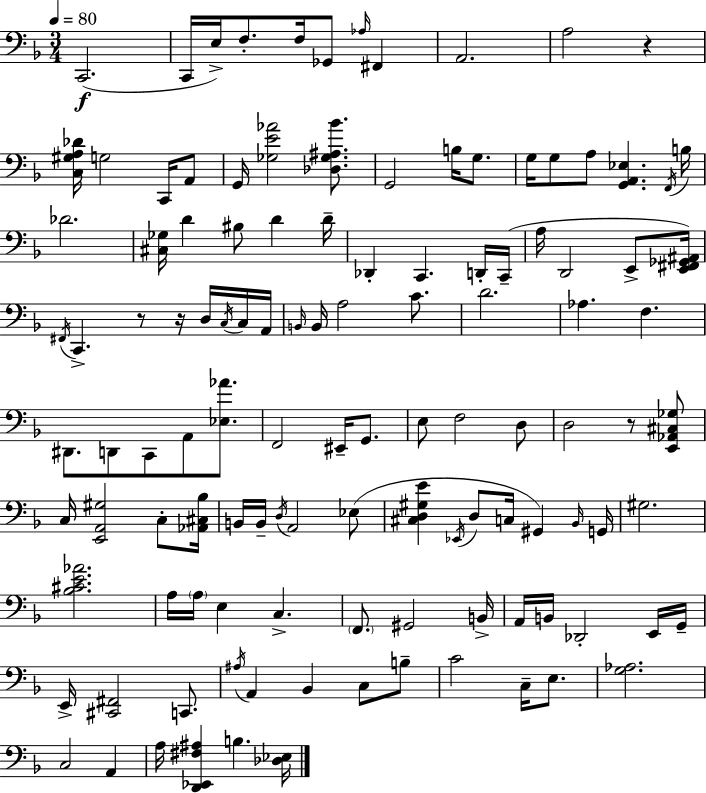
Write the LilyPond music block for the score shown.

{
  \clef bass
  \numericTimeSignature
  \time 3/4
  \key d \minor
  \tempo 4 = 80
  c,2.(\f | c,16 e16->) f8.-. f16 ges,8 \grace { aes16 } fis,4 | a,2. | a2 r4 | \break <c gis a des'>16 g2 c,16 a,8 | g,16 <ges e' aes'>2 <des ges ais bes'>8. | g,2 b16 g8. | g16 g8 a8 <g, a, ees>4. \acciaccatura { f,16 } b16 | \break des'2. | <cis ges>16 d'4 bis8 d'4 d'16-- | des,4-. c,4. d,16-. c,16--( | a16 d,2 e,8-> <e, fis, ges, ais,>16) | \break \acciaccatura { fis,16 } c,4.-> r8 r16 d16 \acciaccatura { c16 } c16 a,16 | \grace { b,16 } b,16 a2 c'8. | d'2. | aes4. f4. | \break dis,8. d,8 c,8 a,8 <ees aes'>8. | f,2 eis,16-- g,8. | e8 f2 d8 | d2 r8 <e, aes, cis ges>8 | \break c16 <e, a, gis>2 c8-. <aes, cis bes>16 | b,16 b,16-- \acciaccatura { d16 } a,2 ees8( | <cis d gis e'>4 \acciaccatura { ees,16 } d8 c16 gis,4) \grace { bes,16 } g,16 | gis2. | \break <bes cis' e' aes'>2. | a16 \parenthesize a16 e4 c4.-> | \parenthesize f,8. gis,2 b,16-> | a,16 b,16 des,2-. e,16 g,16-- | \break e,16-> <cis, fis,>2 c,8. | \acciaccatura { ais16 } a,4 bes,4 c8 b8-- | c'2 c16-- e8. | <g aes>2. | \break c2 a,4 | a16 <d, ees, fis ais>4 b4. <des ees>16 | \bar "|."
}